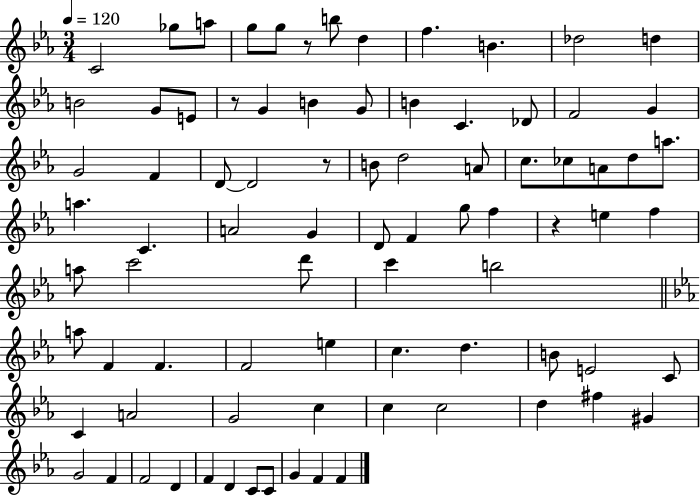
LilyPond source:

{
  \clef treble
  \numericTimeSignature
  \time 3/4
  \key ees \major
  \tempo 4 = 120
  c'2 ges''8 a''8 | g''8 g''8 r8 b''8 d''4 | f''4. b'4. | des''2 d''4 | \break b'2 g'8 e'8 | r8 g'4 b'4 g'8 | b'4 c'4. des'8 | f'2 g'4 | \break g'2 f'4 | d'8~ d'2 r8 | b'8 d''2 a'8 | c''8. ces''8 a'8 d''8 a''8. | \break a''4. c'4. | a'2 g'4 | d'8 f'4 g''8 f''4 | r4 e''4 f''4 | \break a''8 c'''2 d'''8 | c'''4 b''2 | \bar "||" \break \key c \minor a''8 f'4 f'4. | f'2 e''4 | c''4. d''4. | b'8 e'2 c'8 | \break c'4 a'2 | g'2 c''4 | c''4 c''2 | d''4 fis''4 gis'4 | \break g'2 f'4 | f'2 d'4 | f'4 d'4 c'8 c'8 | g'4 f'4 f'4 | \break \bar "|."
}